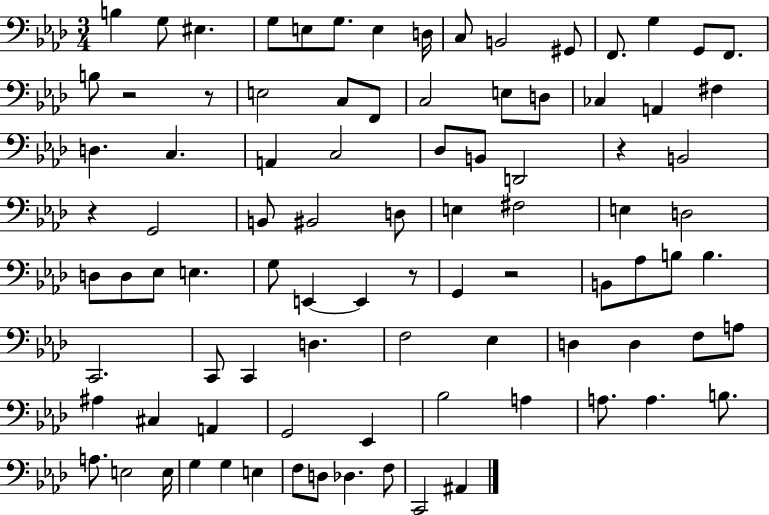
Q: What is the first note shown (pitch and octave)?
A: B3